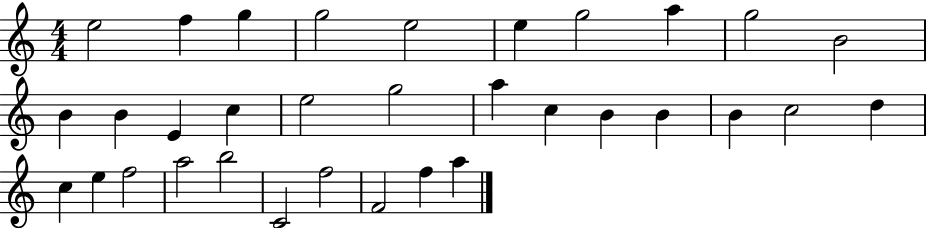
{
  \clef treble
  \numericTimeSignature
  \time 4/4
  \key c \major
  e''2 f''4 g''4 | g''2 e''2 | e''4 g''2 a''4 | g''2 b'2 | \break b'4 b'4 e'4 c''4 | e''2 g''2 | a''4 c''4 b'4 b'4 | b'4 c''2 d''4 | \break c''4 e''4 f''2 | a''2 b''2 | c'2 f''2 | f'2 f''4 a''4 | \break \bar "|."
}